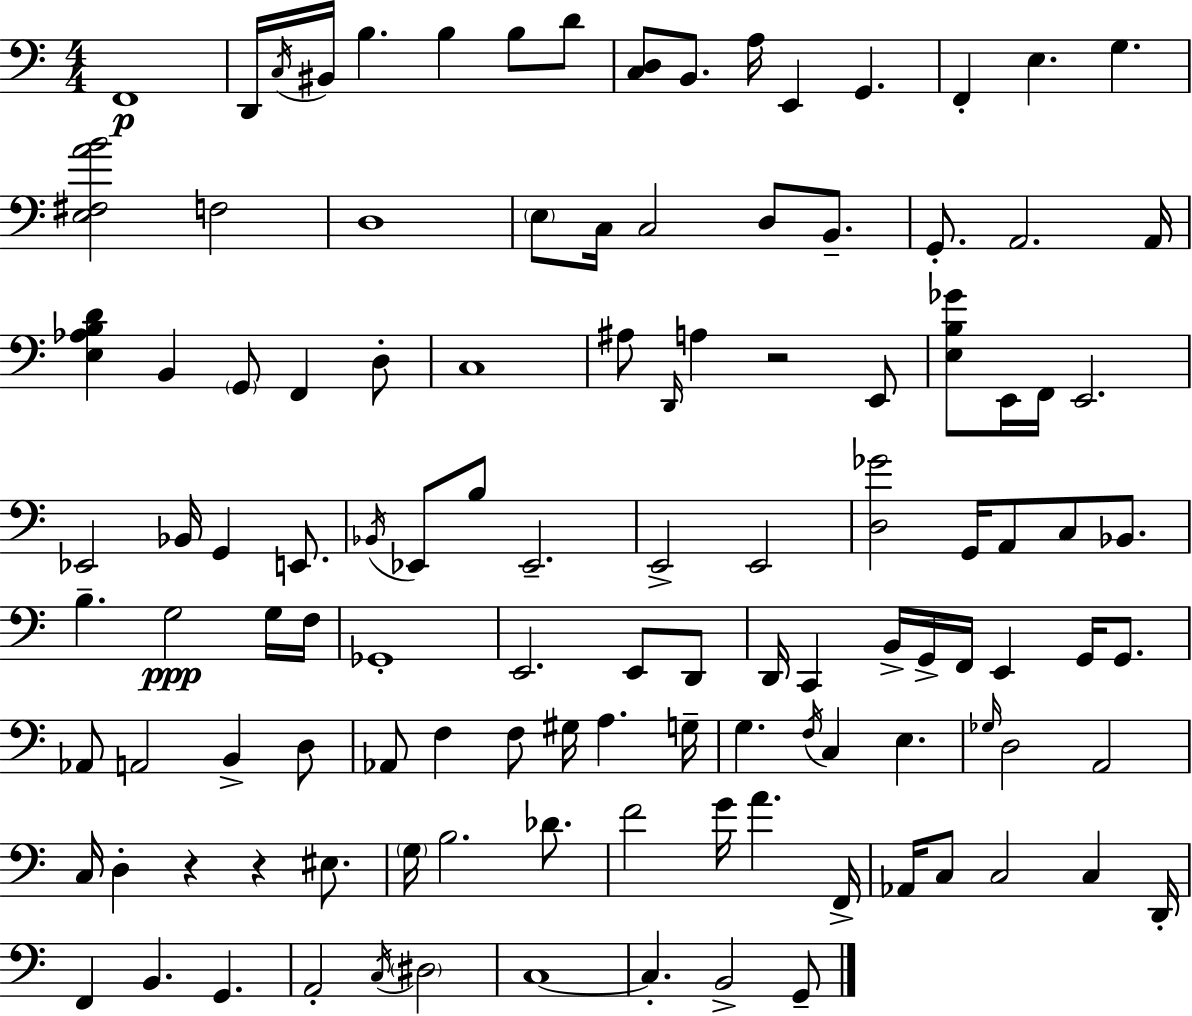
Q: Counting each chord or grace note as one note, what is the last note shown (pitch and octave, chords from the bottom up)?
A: G2